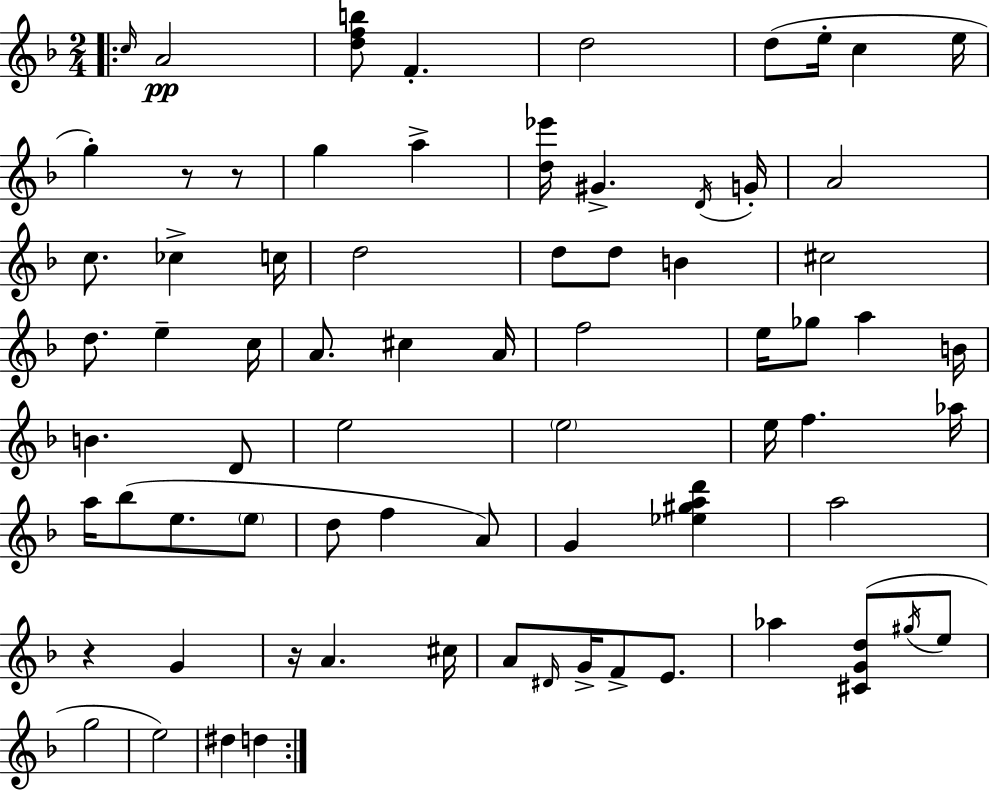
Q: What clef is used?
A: treble